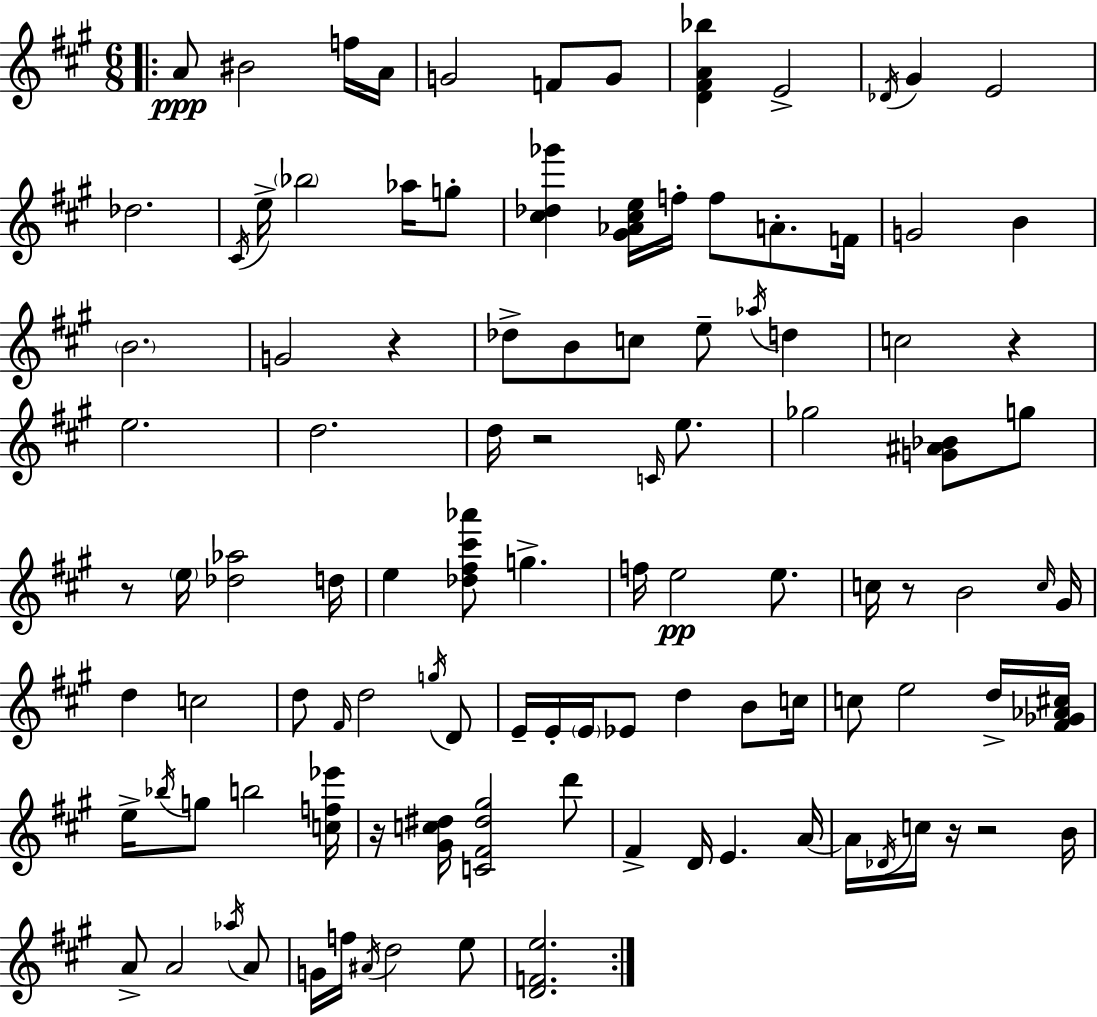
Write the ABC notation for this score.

X:1
T:
M:6/8
L:1/8
K:A
|: !ppp!A ^B4 =f/2 A/2 | =G4 =F =G | [DFA_b]2 !accent!E4 | {/_D/2} G2 E4 |
_d6 | {/C/2} !accent!e/2 _b4 _a/2 .=g | [c_d_g']2 [^G_Ace]/2 .=f/2 =f .=A3/2 =F/2 | =G4 B2 |
B6 | =G4 z2 | !accent!_d B =c !tenuto!e {/_a/2} =d2 | =c4 z2 |
e6 | d6 | d/2 z4 {=C/2} e3/2 | _g4 [=G^A_B] =g |
z e/2 [_d_a]4 =d/2 | e2 [_dfc'_a'] !accent!=g3 | =f/2 !pp!e4 e3/2 | =c/2 z B4 {=c/2} G/2 |
d2 =c4 | d {F/2} d4 {/=g/2} D | !tenuto!E/2 .E/2 E/2 _E d2 B =c/2 | =c e4 !accent!d/2 [F_G_A^c]/2 |
!accent!e/2 {/_b/2} =g =b4 [=c=f_e']/2 | z/2 [G=c^d]/2 [=CF^dg]4 =d' | !accent!F2 D/2 E3 A/2- | A/2 {/_D/2} =c/2 z/2 z4 B/2 |
!accent!A A4 {/_a/2} =A | =G/2 =f/2 {/^A/2} d4 e | [D=Fe]6 :|